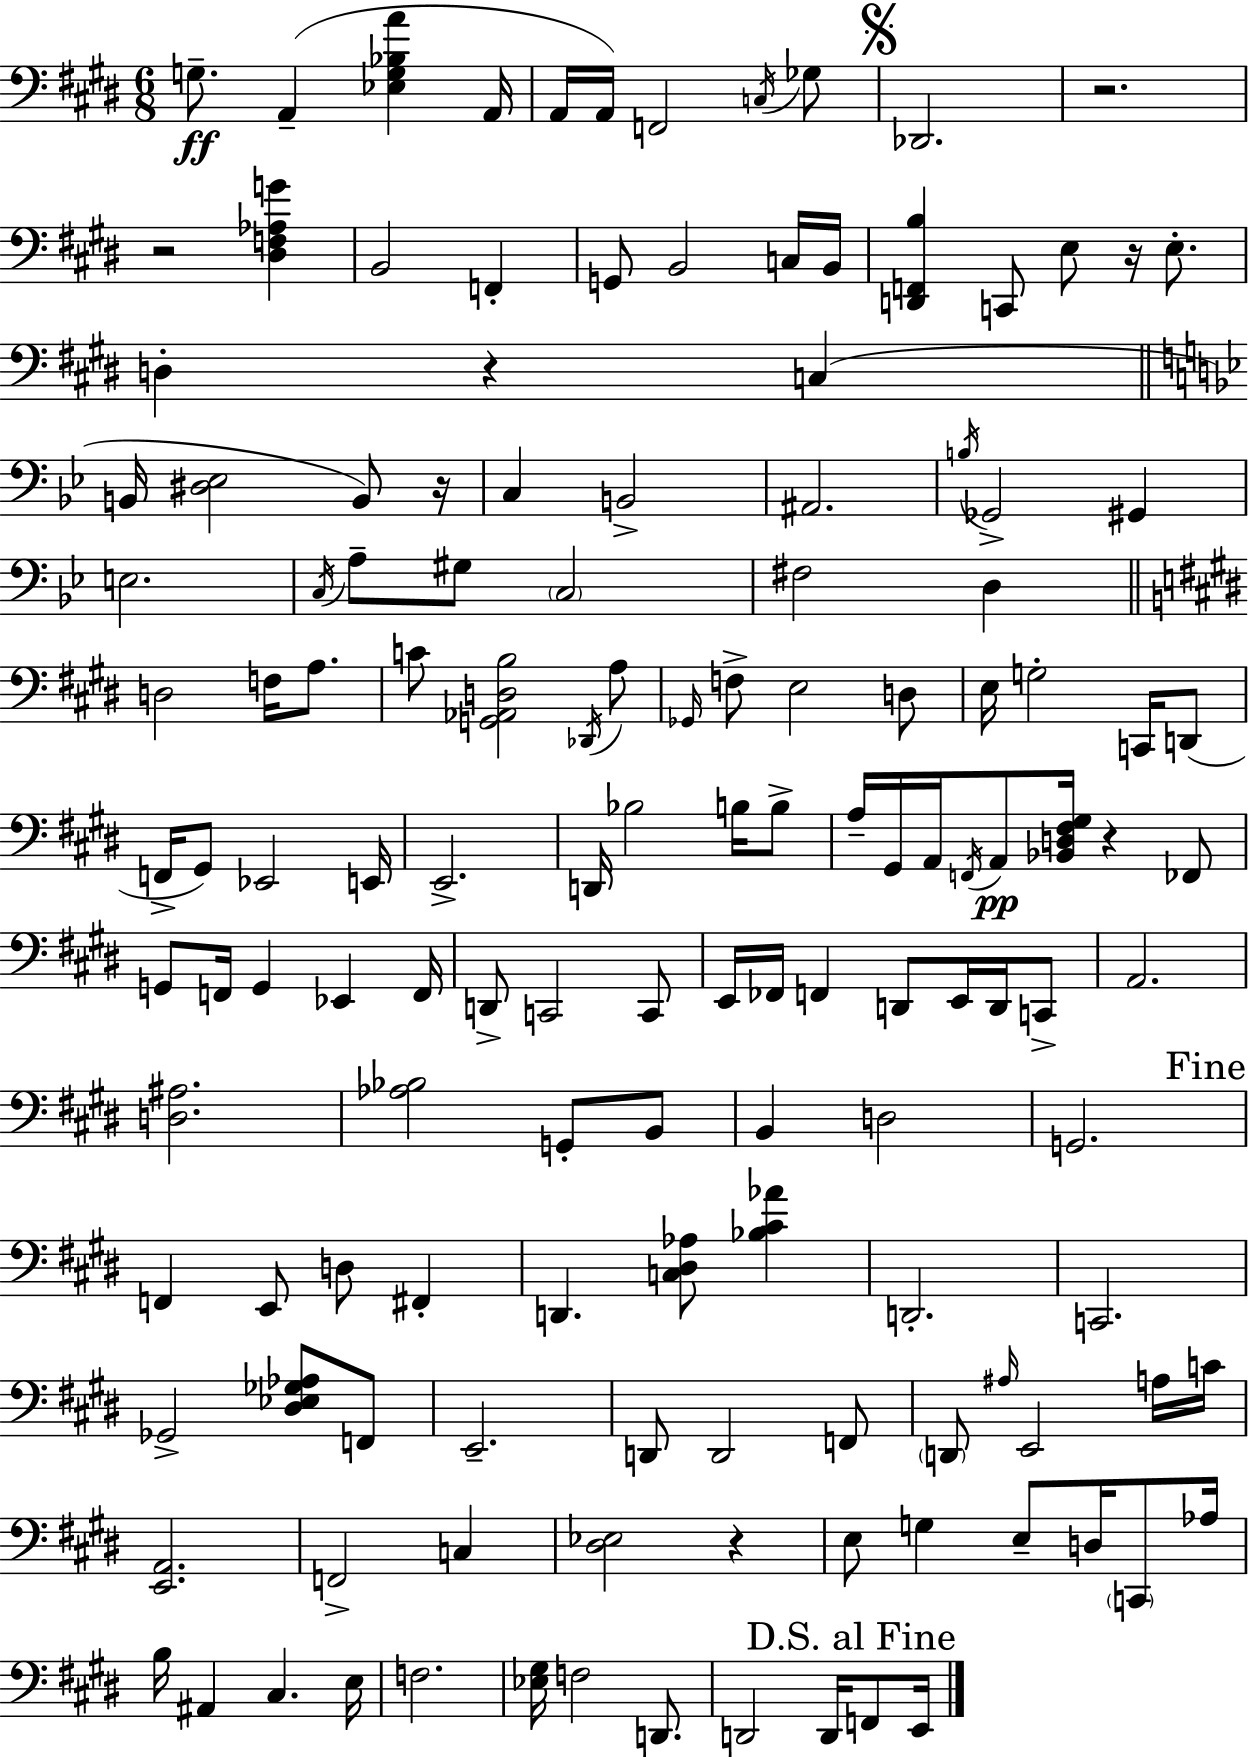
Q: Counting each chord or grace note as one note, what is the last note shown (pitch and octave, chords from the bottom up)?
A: E2